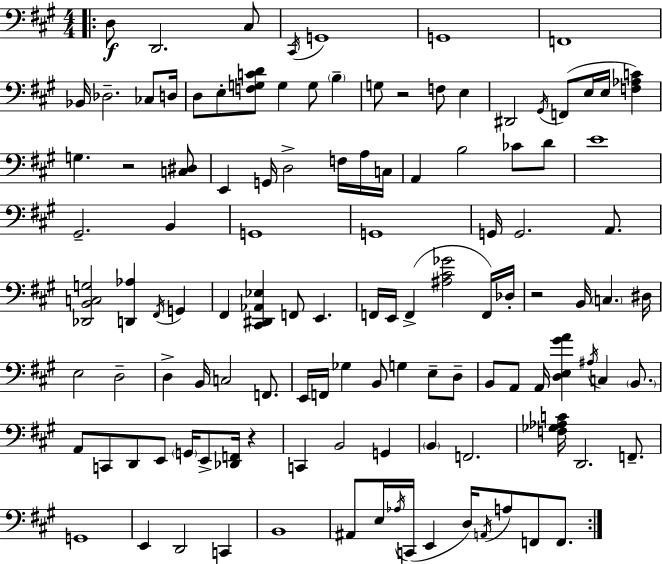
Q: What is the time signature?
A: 4/4